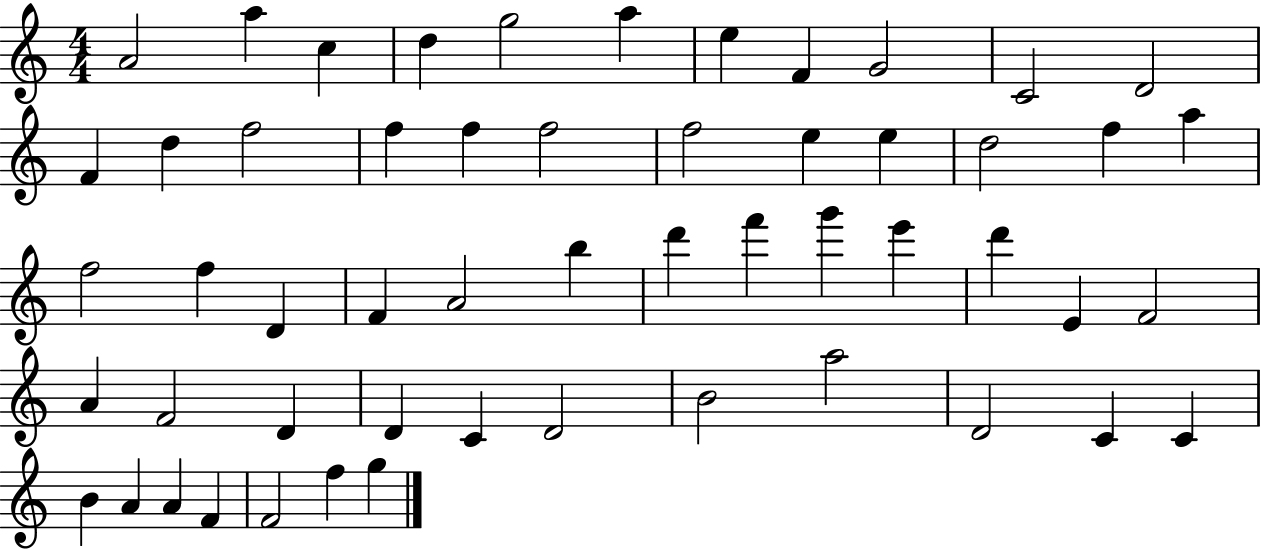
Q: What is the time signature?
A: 4/4